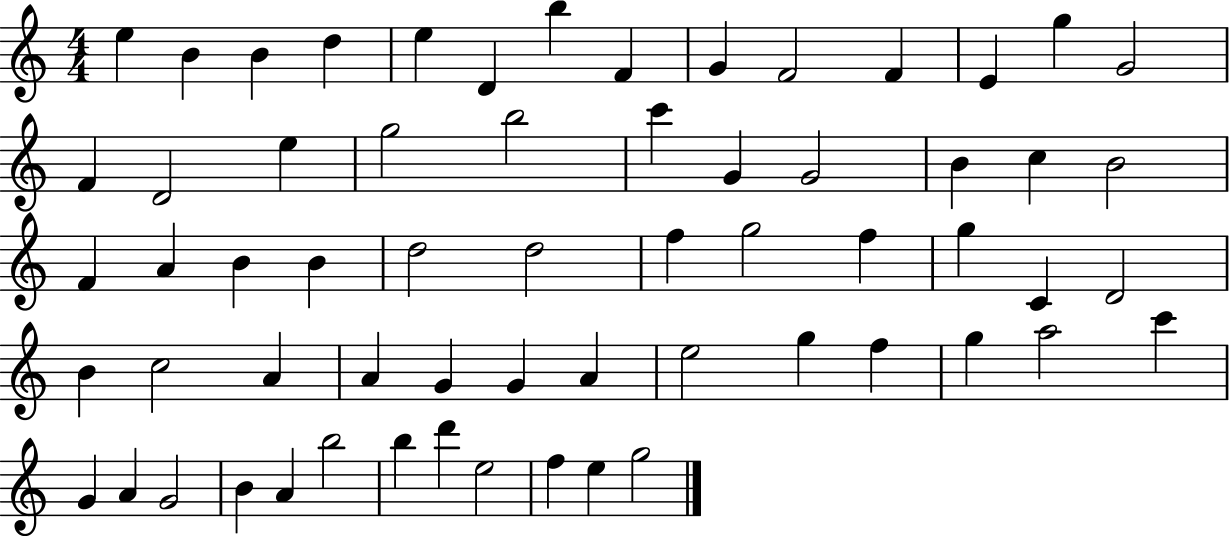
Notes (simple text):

E5/q B4/q B4/q D5/q E5/q D4/q B5/q F4/q G4/q F4/h F4/q E4/q G5/q G4/h F4/q D4/h E5/q G5/h B5/h C6/q G4/q G4/h B4/q C5/q B4/h F4/q A4/q B4/q B4/q D5/h D5/h F5/q G5/h F5/q G5/q C4/q D4/h B4/q C5/h A4/q A4/q G4/q G4/q A4/q E5/h G5/q F5/q G5/q A5/h C6/q G4/q A4/q G4/h B4/q A4/q B5/h B5/q D6/q E5/h F5/q E5/q G5/h